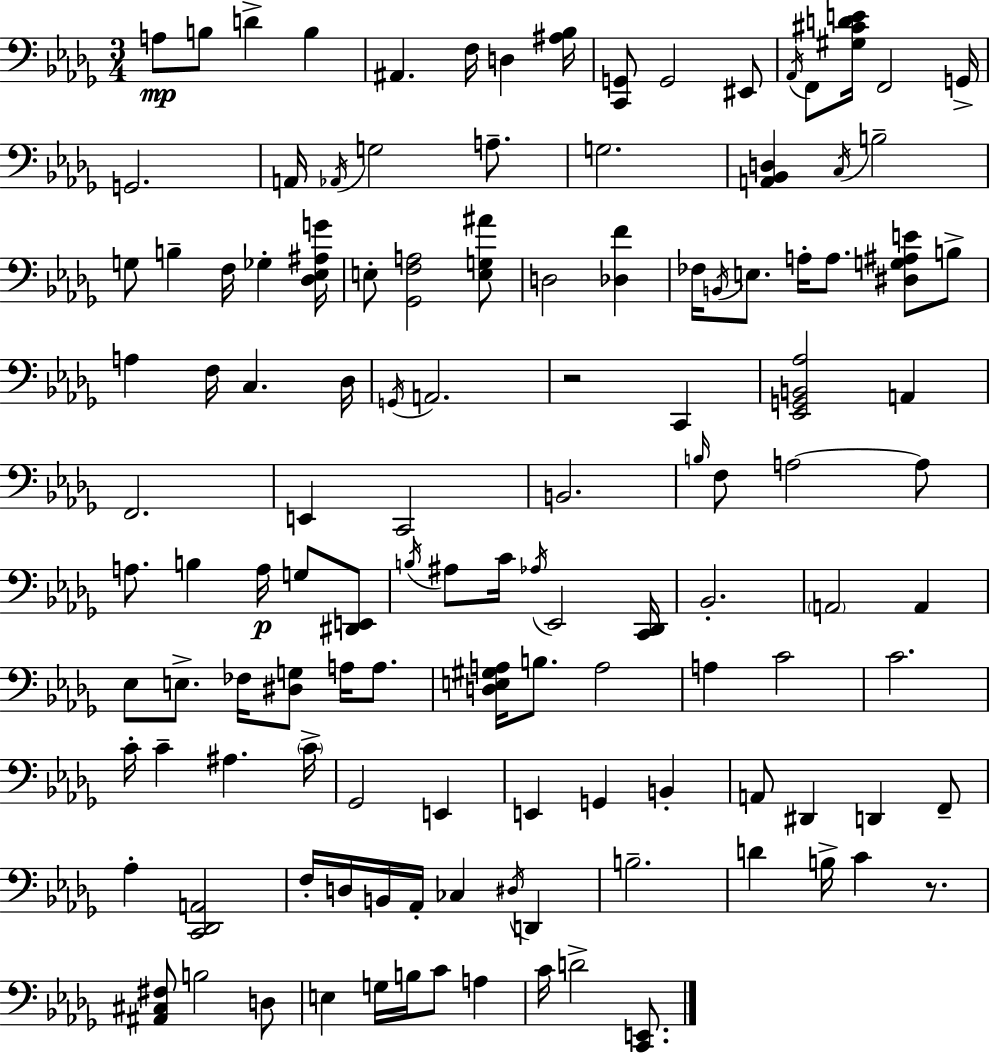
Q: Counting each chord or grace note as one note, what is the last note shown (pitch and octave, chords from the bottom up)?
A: [C2,E2]